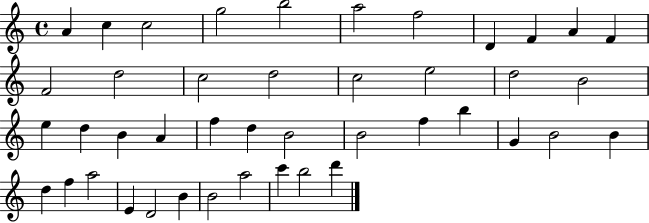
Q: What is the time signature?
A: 4/4